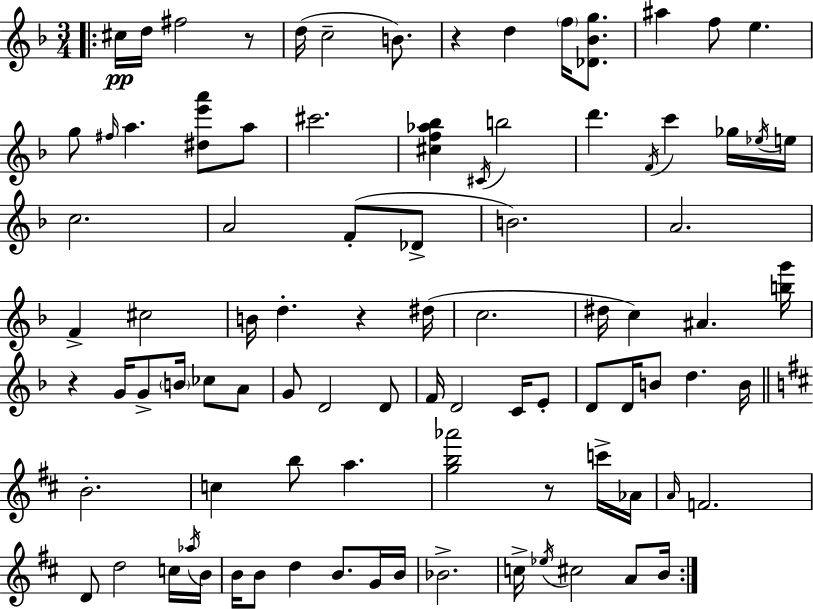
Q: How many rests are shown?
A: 5